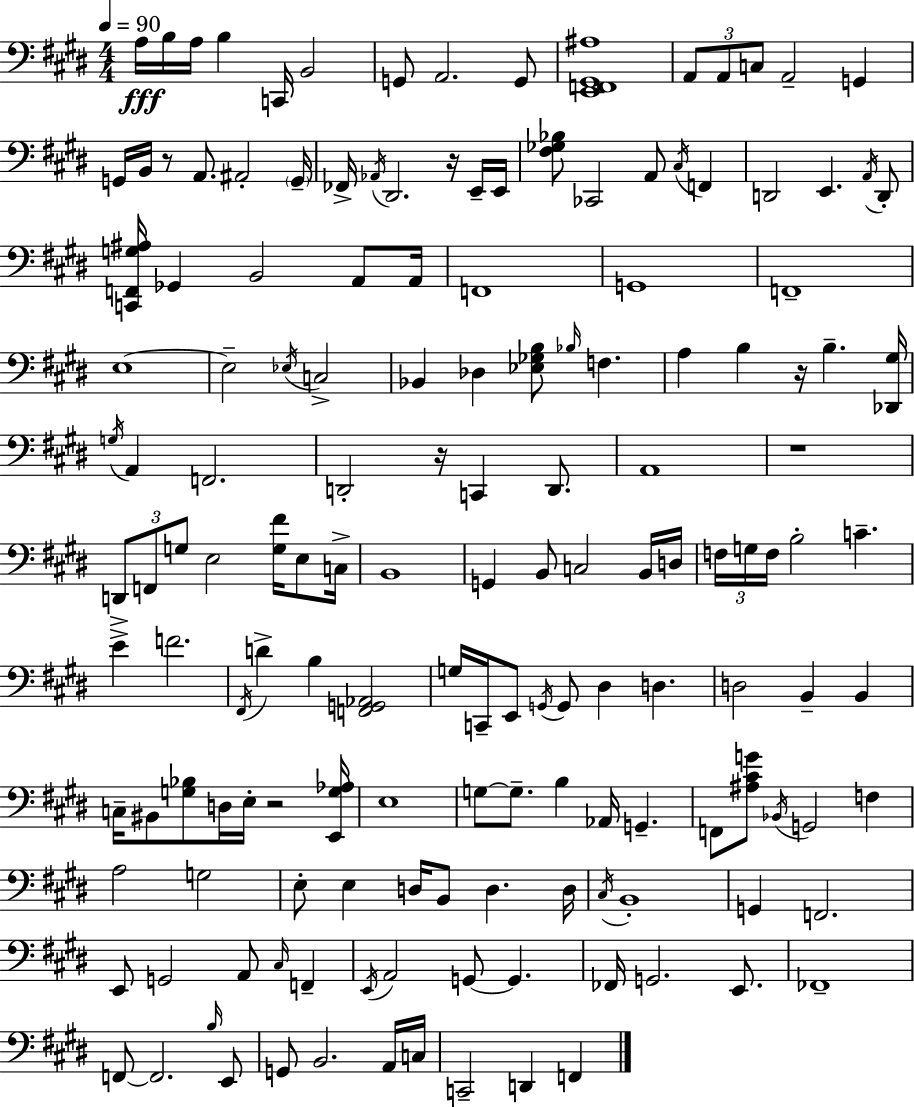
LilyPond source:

{
  \clef bass
  \numericTimeSignature
  \time 4/4
  \key e \major
  \tempo 4 = 90
  a16\fff b16 a16 b4 c,16 b,2 | g,8 a,2. g,8 | <e, f, gis, ais>1 | \tuplet 3/2 { a,8 a,8 c8 } a,2-- g,4 | \break g,16 b,16 r8 a,8. ais,2-. \parenthesize g,16-- | fes,16-> \acciaccatura { aes,16 } dis,2. r16 e,16-- e,16 | <fis ges bes>8 ces,2 a,8 \acciaccatura { cis16 } f,4 | d,2 e,4. \acciaccatura { a,16 } d,8-. | \break <c, f, g ais>16 ges,4 b,2 a,8 a,16 | f,1 | g,1 | f,1-- | \break e1~ | e2-- \acciaccatura { ees16 } c2-> | bes,4 des4 <ees ges b>8 \grace { bes16 } f4. | a4 b4 r16 b4.-- <des, gis>16 | \break \acciaccatura { g16 } a,4 f,2. | d,2-. r16 c,4 d,8. | a,1 | r1 | \break \tuplet 3/2 { d,8-> f,8 g8 } e2 <g fis'>16 e8 c16-> | b,1 | g,4 b,8 c2 b,16 d16 | \tuplet 3/2 { f16 g16 f16 } b2-. c'4.-- | \break e'4-> f'2. | \acciaccatura { fis,16 } d'4-> b4 <f, g, aes,>2 | g16 c,16-- e,8 \acciaccatura { g,16 } g,8 dis4 d4. | d2 b,4-- b,4 | \break c16-- bis,8 <g bes>8 d16 e16-. r2 <e, g aes>16 | e1 | g8~ g8.-- b4 aes,16 g,4.-- | f,8 <ais cis' g'>8 \acciaccatura { bes,16 } g,2 f4 | \break a2 g2 | e8-. e4 d16 b,8 d4. d16 | \acciaccatura { cis16 } b,1-. | g,4 f,2. | \break e,8 g,2 a,8 \grace { cis16 } f,4-- | \acciaccatura { e,16 } a,2 g,8~ g,4. | fes,16 g,2. e,8. | fes,1-- | \break f,8~ f,2. \grace { b16 } e,8 | g,8 b,2. a,16 c16 | c,2-- d,4 f,4 | \bar "|."
}